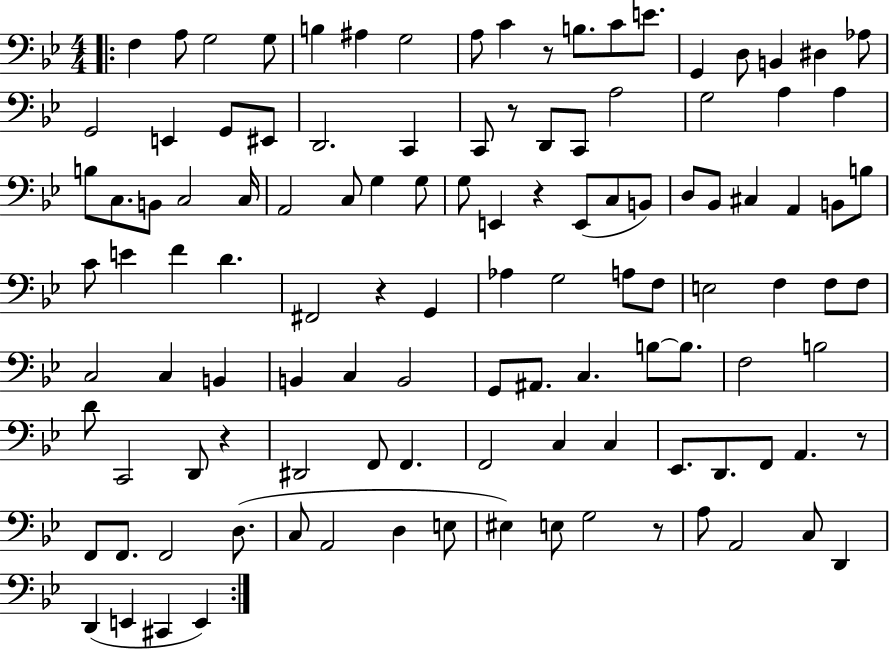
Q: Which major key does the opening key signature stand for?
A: Bb major